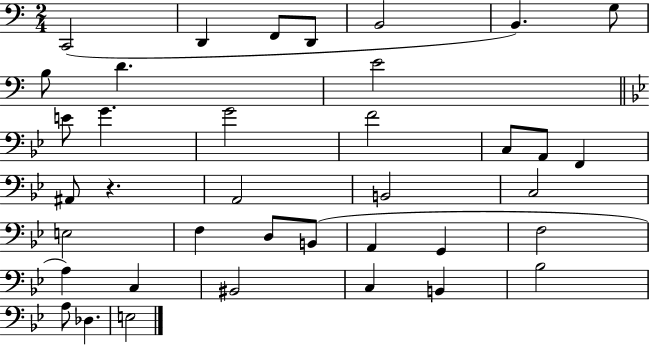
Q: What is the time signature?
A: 2/4